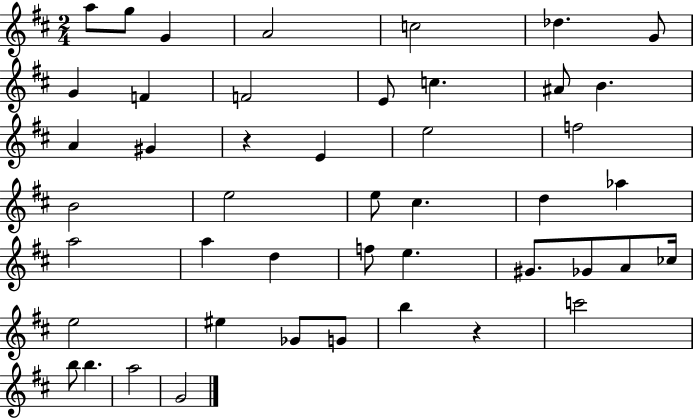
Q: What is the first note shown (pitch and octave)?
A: A5